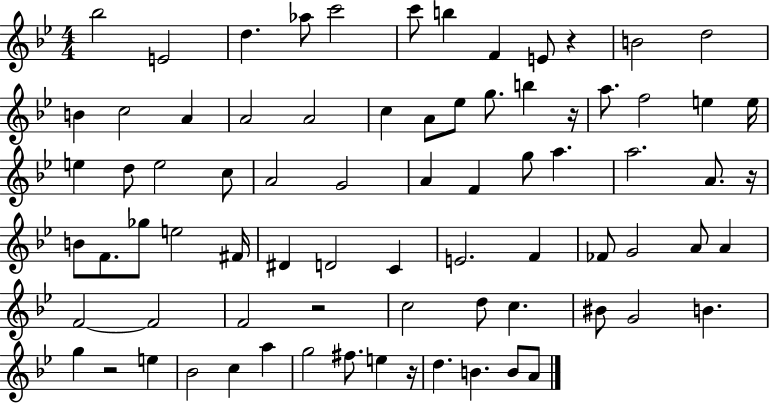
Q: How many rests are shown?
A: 6